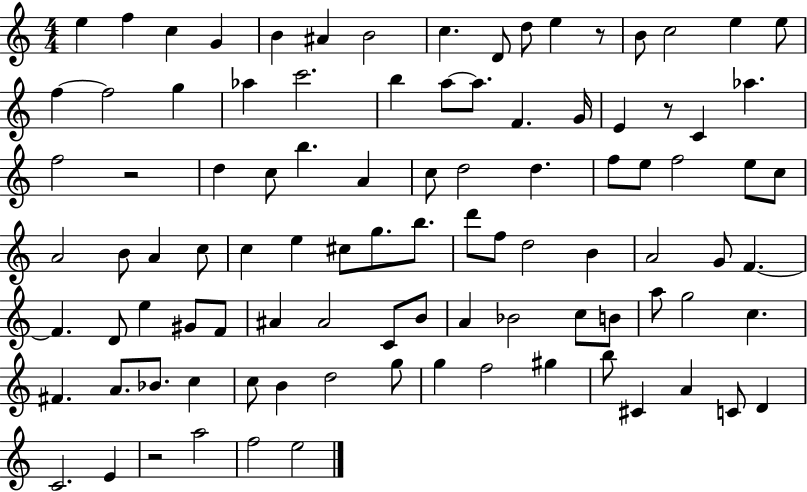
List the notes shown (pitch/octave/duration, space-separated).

E5/q F5/q C5/q G4/q B4/q A#4/q B4/h C5/q. D4/e D5/e E5/q R/e B4/e C5/h E5/q E5/e F5/q F5/h G5/q Ab5/q C6/h. B5/q A5/e A5/e. F4/q. G4/s E4/q R/e C4/q Ab5/q. F5/h R/h D5/q C5/e B5/q. A4/q C5/e D5/h D5/q. F5/e E5/e F5/h E5/e C5/e A4/h B4/e A4/q C5/e C5/q E5/q C#5/e G5/e. B5/e. D6/e F5/e D5/h B4/q A4/h G4/e F4/q. F4/q. D4/e E5/q G#4/e F4/e A#4/q A#4/h C4/e B4/e A4/q Bb4/h C5/e B4/e A5/e G5/h C5/q. F#4/q. A4/e. Bb4/e. C5/q C5/e B4/q D5/h G5/e G5/q F5/h G#5/q B5/e C#4/q A4/q C4/e D4/q C4/h. E4/q R/h A5/h F5/h E5/h